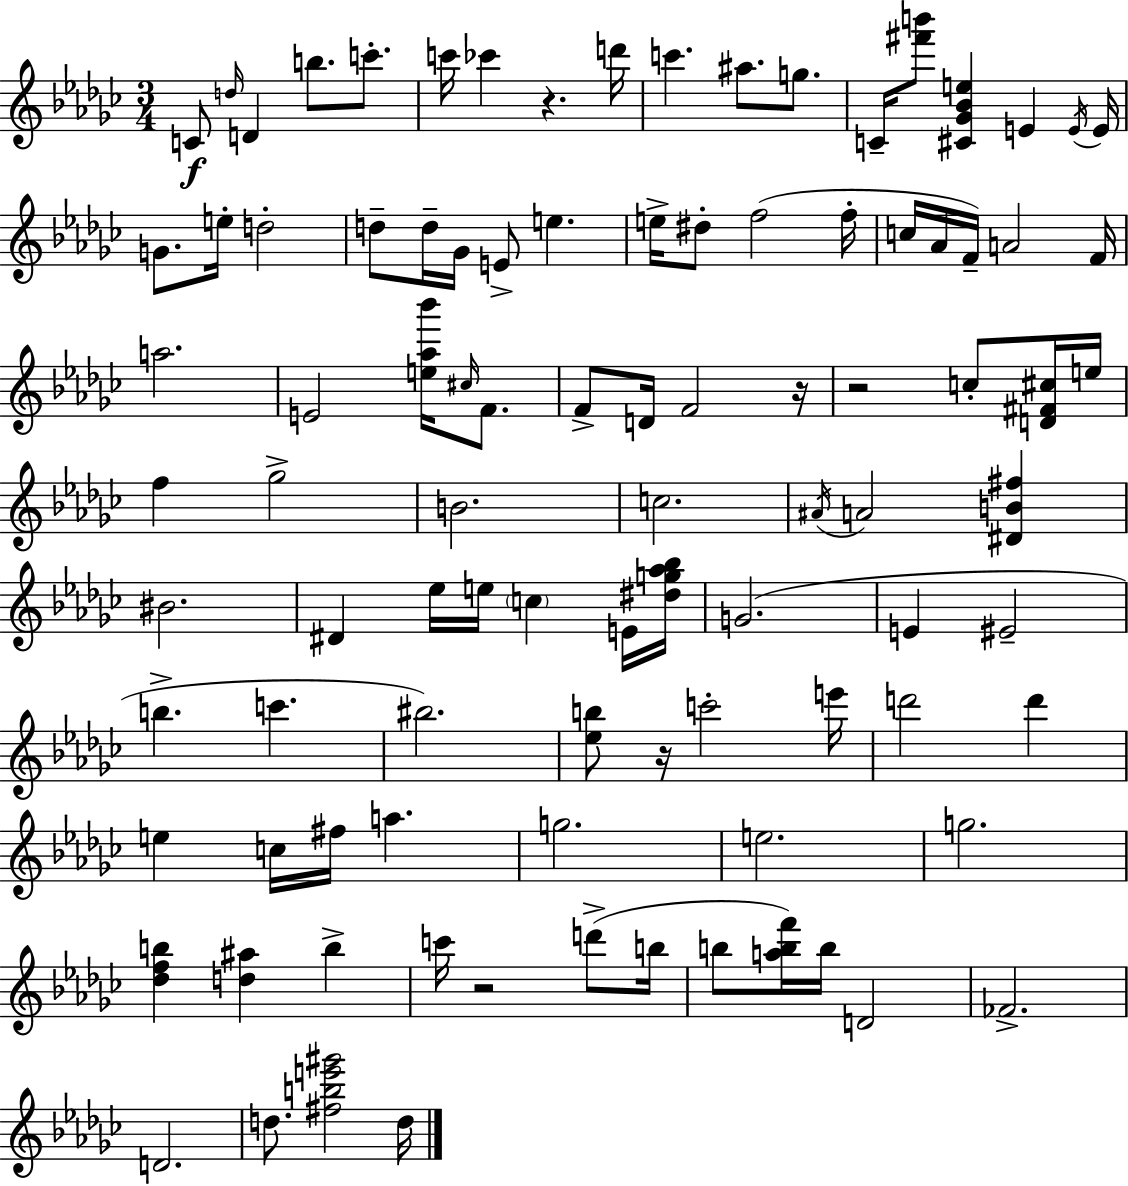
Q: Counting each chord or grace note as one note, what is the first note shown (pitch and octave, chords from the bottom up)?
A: C4